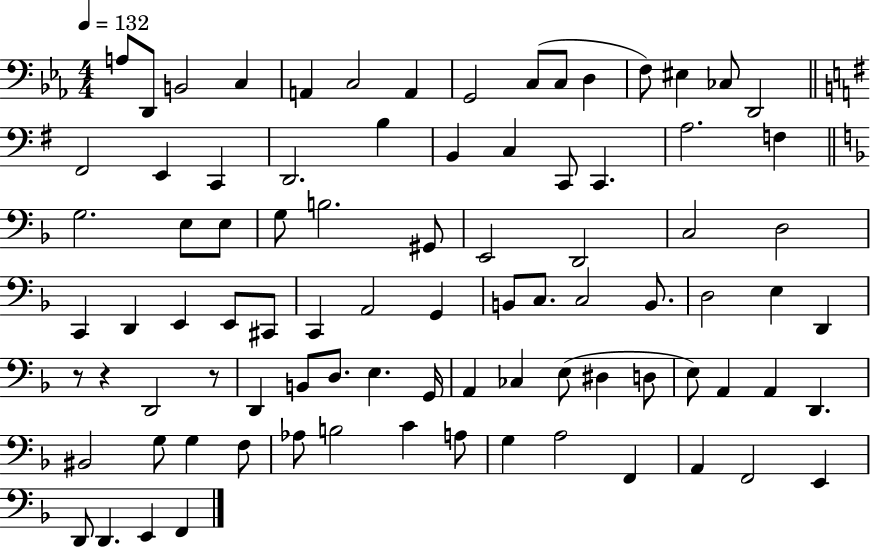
{
  \clef bass
  \numericTimeSignature
  \time 4/4
  \key ees \major
  \tempo 4 = 132
  a8 d,8 b,2 c4 | a,4 c2 a,4 | g,2 c8( c8 d4 | f8) eis4 ces8 d,2 | \break \bar "||" \break \key g \major fis,2 e,4 c,4 | d,2. b4 | b,4 c4 c,8 c,4. | a2. f4 | \break \bar "||" \break \key d \minor g2. e8 e8 | g8 b2. gis,8 | e,2 d,2 | c2 d2 | \break c,4 d,4 e,4 e,8 cis,8 | c,4 a,2 g,4 | b,8 c8. c2 b,8. | d2 e4 d,4 | \break r8 r4 d,2 r8 | d,4 b,8 d8. e4. g,16 | a,4 ces4 e8( dis4 d8 | e8) a,4 a,4 d,4. | \break bis,2 g8 g4 f8 | aes8 b2 c'4 a8 | g4 a2 f,4 | a,4 f,2 e,4 | \break d,8 d,4. e,4 f,4 | \bar "|."
}